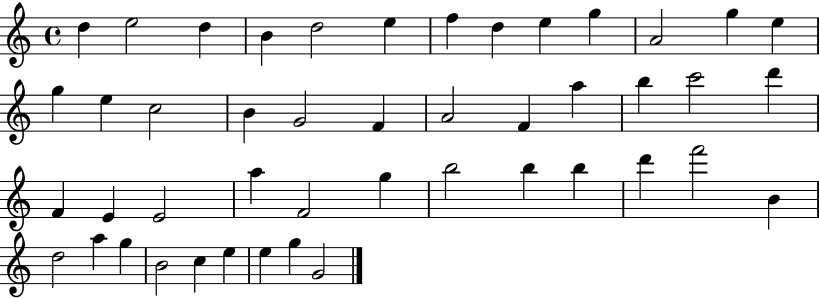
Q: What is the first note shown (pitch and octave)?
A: D5